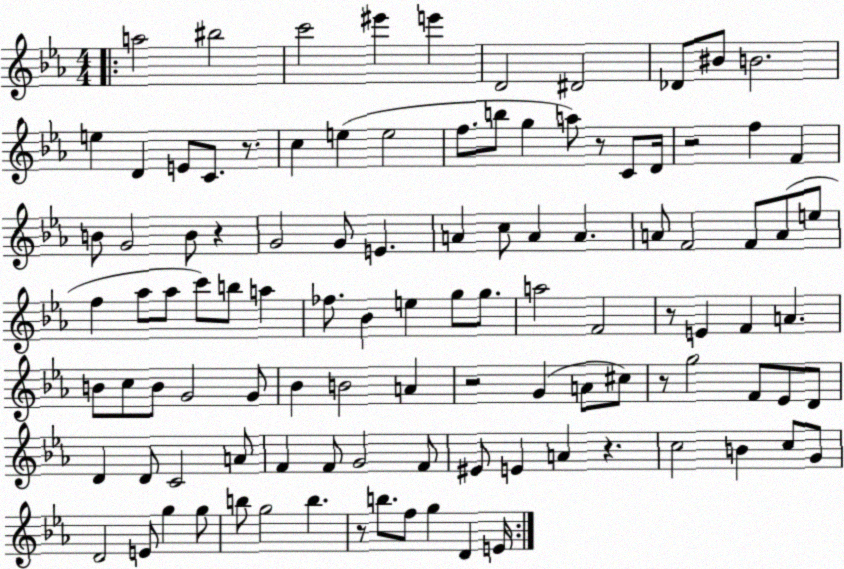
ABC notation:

X:1
T:
M:4/4
L:1/8
K:Eb
|: =a4 ^b4 | c'4 ^e'2 =e'2 | D4 ^D4 | _D ^B =B6 |
=e2 D2 =E C3/2 z3/2 | c2 (=e2 =e4 | f3/2 =b g2 =a) z C D/2 | z4 f2 F2 |
=B G4 =B z2 | G4 G =E3 | =A2 c =A2 =A3 | =A F4 F (=A =e |
f2 a a c') =b =a2 | _f3/2 B2 =e2 g g3/2 | =a4 F4 | z =E2 F2 =A3 |
=B c =B G4 G | B2 =B4 =A2 | z4 (G2 =A ^c) | z g4 F E D |
D2 D C4 =A | F2 F G4 F | ^E =E2 =A2 z3 | c4 =B2 c G |
D4 =E g2 g | =b g4 =b3 | z =b3/2 f g2 D2 =E/2 :|